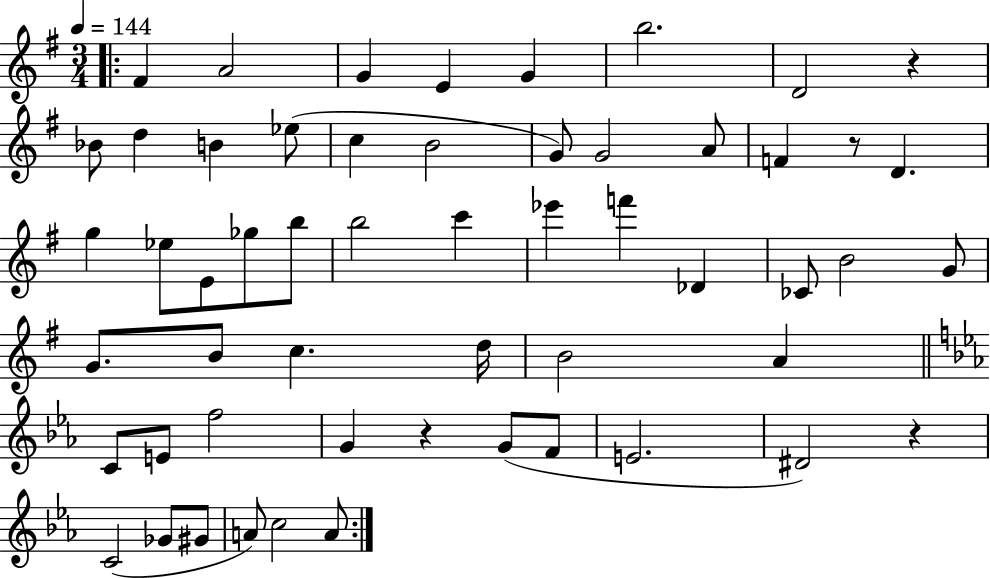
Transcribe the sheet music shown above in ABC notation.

X:1
T:
M:3/4
L:1/8
Q:1/4=144
K:G
|: F2 A4 | G2 E2 G2 | b6 | D4 z2 |
_B d2 =B2 (_e | c2 B4 | G) G4 A | =F2 z D3 |
g2 _e =E _g b | b4 c'2 | _e'2 =f'2 _D2 | _C B4 G |
G3/2 B c3 d/2 | B4 A2 ||
K:Cm
C =E f4 | G2 z2 (G F | =E6 | ^D4) z2 |
(C4 _G ^G | =A) c4 =A :|